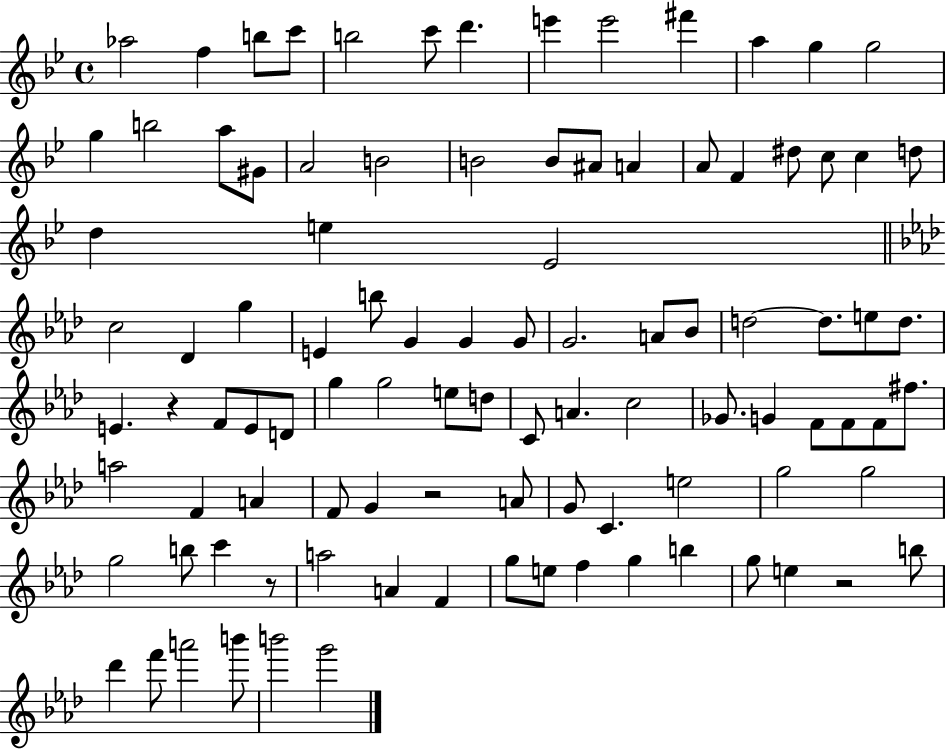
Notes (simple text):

Ab5/h F5/q B5/e C6/e B5/h C6/e D6/q. E6/q E6/h F#6/q A5/q G5/q G5/h G5/q B5/h A5/e G#4/e A4/h B4/h B4/h B4/e A#4/e A4/q A4/e F4/q D#5/e C5/e C5/q D5/e D5/q E5/q Eb4/h C5/h Db4/q G5/q E4/q B5/e G4/q G4/q G4/e G4/h. A4/e Bb4/e D5/h D5/e. E5/e D5/e. E4/q. R/q F4/e E4/e D4/e G5/q G5/h E5/e D5/e C4/e A4/q. C5/h Gb4/e. G4/q F4/e F4/e F4/e F#5/e. A5/h F4/q A4/q F4/e G4/q R/h A4/e G4/e C4/q. E5/h G5/h G5/h G5/h B5/e C6/q R/e A5/h A4/q F4/q G5/e E5/e F5/q G5/q B5/q G5/e E5/q R/h B5/e Db6/q F6/e A6/h B6/e B6/h G6/h